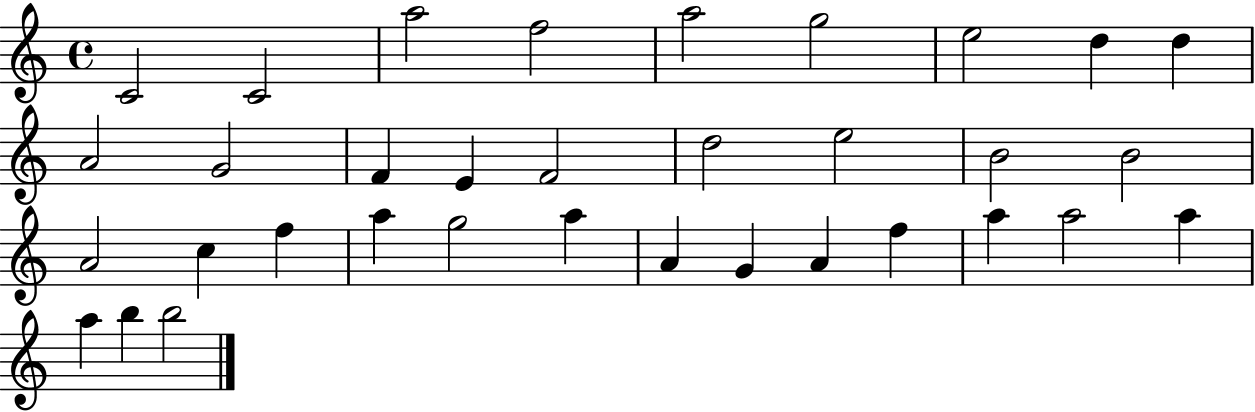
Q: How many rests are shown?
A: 0